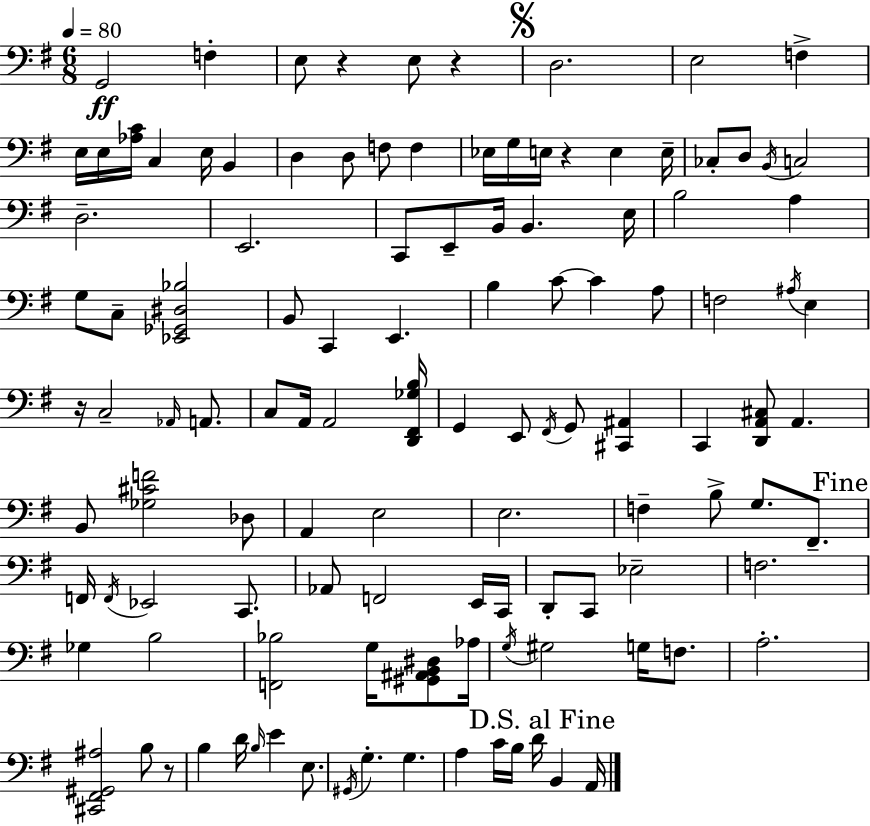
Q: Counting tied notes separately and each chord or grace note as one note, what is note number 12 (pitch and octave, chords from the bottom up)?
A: E3